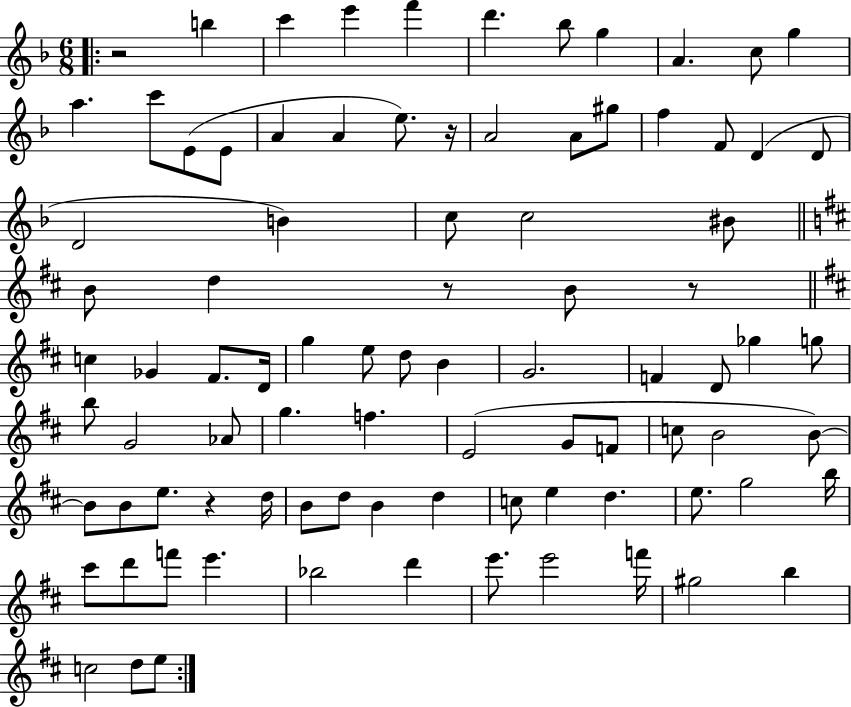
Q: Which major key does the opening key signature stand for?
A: F major